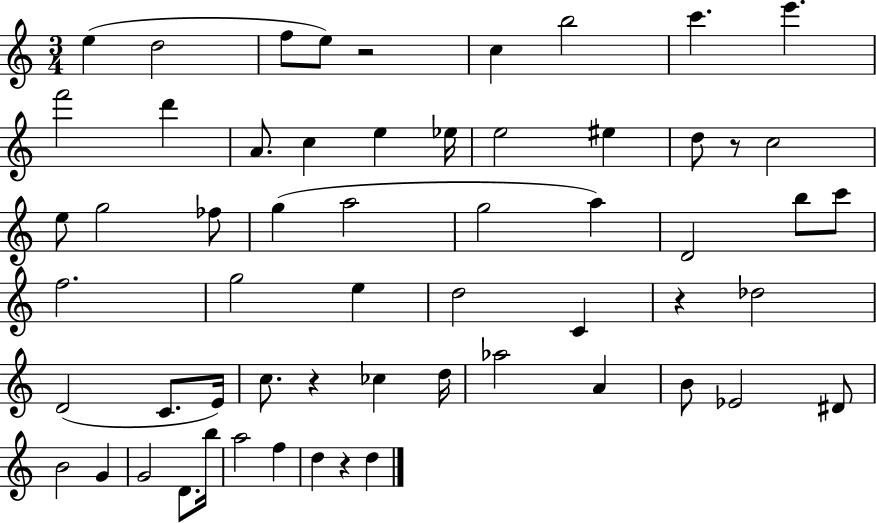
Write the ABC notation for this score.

X:1
T:
M:3/4
L:1/8
K:C
(e2 d4 | f e) z4 | c2 b4 | c'3 e'3 |
f'4 d'2 | A3/2 c2 e2 _e/2 | e4 ^e2 | d z c4 |
e g4 _f | (g2 a4 | g4 a2) | D4 b c' |
f6 | g4 e2 | d4 C2 | z2 _d4 |
(D4 C3/2 E/2) | c3/2 z2 _c2 d/2 | _a4 =A2 | B _E4 ^D |
B4 G2 | G4 D3/2 b/2 | a4 f2 | d2 z2 d2 |]